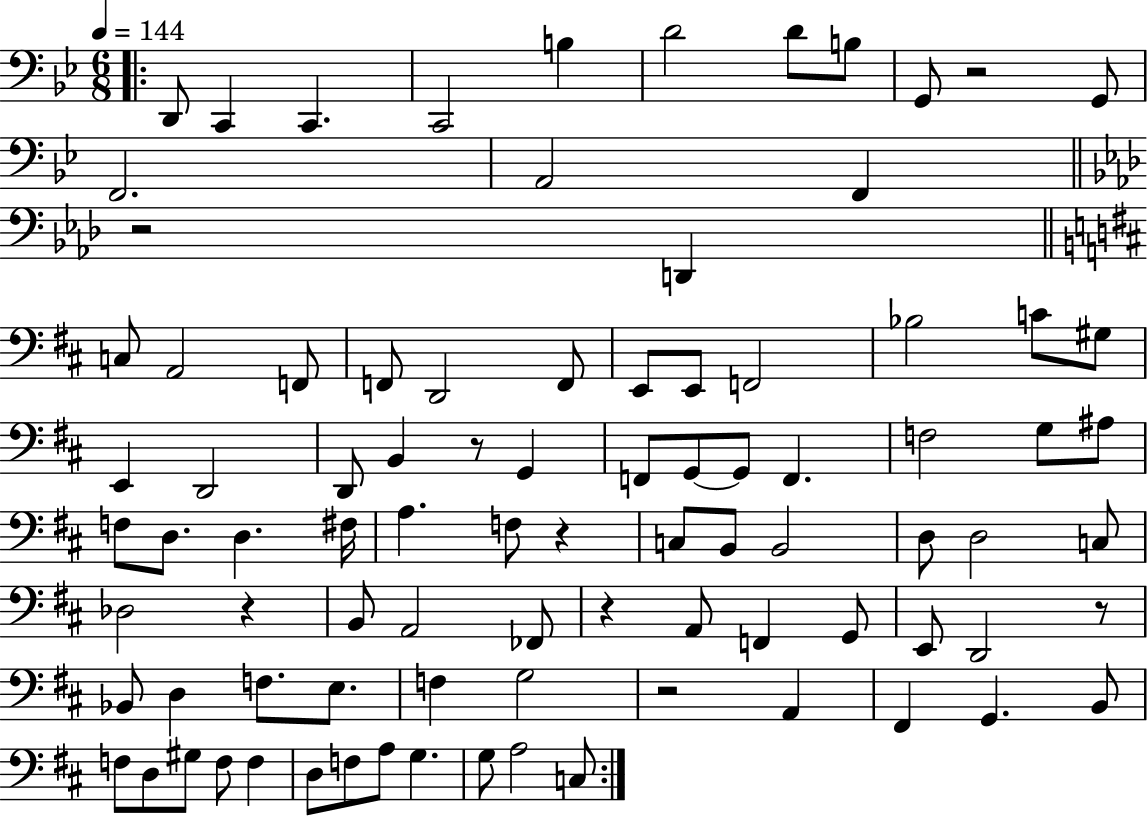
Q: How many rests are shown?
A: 8